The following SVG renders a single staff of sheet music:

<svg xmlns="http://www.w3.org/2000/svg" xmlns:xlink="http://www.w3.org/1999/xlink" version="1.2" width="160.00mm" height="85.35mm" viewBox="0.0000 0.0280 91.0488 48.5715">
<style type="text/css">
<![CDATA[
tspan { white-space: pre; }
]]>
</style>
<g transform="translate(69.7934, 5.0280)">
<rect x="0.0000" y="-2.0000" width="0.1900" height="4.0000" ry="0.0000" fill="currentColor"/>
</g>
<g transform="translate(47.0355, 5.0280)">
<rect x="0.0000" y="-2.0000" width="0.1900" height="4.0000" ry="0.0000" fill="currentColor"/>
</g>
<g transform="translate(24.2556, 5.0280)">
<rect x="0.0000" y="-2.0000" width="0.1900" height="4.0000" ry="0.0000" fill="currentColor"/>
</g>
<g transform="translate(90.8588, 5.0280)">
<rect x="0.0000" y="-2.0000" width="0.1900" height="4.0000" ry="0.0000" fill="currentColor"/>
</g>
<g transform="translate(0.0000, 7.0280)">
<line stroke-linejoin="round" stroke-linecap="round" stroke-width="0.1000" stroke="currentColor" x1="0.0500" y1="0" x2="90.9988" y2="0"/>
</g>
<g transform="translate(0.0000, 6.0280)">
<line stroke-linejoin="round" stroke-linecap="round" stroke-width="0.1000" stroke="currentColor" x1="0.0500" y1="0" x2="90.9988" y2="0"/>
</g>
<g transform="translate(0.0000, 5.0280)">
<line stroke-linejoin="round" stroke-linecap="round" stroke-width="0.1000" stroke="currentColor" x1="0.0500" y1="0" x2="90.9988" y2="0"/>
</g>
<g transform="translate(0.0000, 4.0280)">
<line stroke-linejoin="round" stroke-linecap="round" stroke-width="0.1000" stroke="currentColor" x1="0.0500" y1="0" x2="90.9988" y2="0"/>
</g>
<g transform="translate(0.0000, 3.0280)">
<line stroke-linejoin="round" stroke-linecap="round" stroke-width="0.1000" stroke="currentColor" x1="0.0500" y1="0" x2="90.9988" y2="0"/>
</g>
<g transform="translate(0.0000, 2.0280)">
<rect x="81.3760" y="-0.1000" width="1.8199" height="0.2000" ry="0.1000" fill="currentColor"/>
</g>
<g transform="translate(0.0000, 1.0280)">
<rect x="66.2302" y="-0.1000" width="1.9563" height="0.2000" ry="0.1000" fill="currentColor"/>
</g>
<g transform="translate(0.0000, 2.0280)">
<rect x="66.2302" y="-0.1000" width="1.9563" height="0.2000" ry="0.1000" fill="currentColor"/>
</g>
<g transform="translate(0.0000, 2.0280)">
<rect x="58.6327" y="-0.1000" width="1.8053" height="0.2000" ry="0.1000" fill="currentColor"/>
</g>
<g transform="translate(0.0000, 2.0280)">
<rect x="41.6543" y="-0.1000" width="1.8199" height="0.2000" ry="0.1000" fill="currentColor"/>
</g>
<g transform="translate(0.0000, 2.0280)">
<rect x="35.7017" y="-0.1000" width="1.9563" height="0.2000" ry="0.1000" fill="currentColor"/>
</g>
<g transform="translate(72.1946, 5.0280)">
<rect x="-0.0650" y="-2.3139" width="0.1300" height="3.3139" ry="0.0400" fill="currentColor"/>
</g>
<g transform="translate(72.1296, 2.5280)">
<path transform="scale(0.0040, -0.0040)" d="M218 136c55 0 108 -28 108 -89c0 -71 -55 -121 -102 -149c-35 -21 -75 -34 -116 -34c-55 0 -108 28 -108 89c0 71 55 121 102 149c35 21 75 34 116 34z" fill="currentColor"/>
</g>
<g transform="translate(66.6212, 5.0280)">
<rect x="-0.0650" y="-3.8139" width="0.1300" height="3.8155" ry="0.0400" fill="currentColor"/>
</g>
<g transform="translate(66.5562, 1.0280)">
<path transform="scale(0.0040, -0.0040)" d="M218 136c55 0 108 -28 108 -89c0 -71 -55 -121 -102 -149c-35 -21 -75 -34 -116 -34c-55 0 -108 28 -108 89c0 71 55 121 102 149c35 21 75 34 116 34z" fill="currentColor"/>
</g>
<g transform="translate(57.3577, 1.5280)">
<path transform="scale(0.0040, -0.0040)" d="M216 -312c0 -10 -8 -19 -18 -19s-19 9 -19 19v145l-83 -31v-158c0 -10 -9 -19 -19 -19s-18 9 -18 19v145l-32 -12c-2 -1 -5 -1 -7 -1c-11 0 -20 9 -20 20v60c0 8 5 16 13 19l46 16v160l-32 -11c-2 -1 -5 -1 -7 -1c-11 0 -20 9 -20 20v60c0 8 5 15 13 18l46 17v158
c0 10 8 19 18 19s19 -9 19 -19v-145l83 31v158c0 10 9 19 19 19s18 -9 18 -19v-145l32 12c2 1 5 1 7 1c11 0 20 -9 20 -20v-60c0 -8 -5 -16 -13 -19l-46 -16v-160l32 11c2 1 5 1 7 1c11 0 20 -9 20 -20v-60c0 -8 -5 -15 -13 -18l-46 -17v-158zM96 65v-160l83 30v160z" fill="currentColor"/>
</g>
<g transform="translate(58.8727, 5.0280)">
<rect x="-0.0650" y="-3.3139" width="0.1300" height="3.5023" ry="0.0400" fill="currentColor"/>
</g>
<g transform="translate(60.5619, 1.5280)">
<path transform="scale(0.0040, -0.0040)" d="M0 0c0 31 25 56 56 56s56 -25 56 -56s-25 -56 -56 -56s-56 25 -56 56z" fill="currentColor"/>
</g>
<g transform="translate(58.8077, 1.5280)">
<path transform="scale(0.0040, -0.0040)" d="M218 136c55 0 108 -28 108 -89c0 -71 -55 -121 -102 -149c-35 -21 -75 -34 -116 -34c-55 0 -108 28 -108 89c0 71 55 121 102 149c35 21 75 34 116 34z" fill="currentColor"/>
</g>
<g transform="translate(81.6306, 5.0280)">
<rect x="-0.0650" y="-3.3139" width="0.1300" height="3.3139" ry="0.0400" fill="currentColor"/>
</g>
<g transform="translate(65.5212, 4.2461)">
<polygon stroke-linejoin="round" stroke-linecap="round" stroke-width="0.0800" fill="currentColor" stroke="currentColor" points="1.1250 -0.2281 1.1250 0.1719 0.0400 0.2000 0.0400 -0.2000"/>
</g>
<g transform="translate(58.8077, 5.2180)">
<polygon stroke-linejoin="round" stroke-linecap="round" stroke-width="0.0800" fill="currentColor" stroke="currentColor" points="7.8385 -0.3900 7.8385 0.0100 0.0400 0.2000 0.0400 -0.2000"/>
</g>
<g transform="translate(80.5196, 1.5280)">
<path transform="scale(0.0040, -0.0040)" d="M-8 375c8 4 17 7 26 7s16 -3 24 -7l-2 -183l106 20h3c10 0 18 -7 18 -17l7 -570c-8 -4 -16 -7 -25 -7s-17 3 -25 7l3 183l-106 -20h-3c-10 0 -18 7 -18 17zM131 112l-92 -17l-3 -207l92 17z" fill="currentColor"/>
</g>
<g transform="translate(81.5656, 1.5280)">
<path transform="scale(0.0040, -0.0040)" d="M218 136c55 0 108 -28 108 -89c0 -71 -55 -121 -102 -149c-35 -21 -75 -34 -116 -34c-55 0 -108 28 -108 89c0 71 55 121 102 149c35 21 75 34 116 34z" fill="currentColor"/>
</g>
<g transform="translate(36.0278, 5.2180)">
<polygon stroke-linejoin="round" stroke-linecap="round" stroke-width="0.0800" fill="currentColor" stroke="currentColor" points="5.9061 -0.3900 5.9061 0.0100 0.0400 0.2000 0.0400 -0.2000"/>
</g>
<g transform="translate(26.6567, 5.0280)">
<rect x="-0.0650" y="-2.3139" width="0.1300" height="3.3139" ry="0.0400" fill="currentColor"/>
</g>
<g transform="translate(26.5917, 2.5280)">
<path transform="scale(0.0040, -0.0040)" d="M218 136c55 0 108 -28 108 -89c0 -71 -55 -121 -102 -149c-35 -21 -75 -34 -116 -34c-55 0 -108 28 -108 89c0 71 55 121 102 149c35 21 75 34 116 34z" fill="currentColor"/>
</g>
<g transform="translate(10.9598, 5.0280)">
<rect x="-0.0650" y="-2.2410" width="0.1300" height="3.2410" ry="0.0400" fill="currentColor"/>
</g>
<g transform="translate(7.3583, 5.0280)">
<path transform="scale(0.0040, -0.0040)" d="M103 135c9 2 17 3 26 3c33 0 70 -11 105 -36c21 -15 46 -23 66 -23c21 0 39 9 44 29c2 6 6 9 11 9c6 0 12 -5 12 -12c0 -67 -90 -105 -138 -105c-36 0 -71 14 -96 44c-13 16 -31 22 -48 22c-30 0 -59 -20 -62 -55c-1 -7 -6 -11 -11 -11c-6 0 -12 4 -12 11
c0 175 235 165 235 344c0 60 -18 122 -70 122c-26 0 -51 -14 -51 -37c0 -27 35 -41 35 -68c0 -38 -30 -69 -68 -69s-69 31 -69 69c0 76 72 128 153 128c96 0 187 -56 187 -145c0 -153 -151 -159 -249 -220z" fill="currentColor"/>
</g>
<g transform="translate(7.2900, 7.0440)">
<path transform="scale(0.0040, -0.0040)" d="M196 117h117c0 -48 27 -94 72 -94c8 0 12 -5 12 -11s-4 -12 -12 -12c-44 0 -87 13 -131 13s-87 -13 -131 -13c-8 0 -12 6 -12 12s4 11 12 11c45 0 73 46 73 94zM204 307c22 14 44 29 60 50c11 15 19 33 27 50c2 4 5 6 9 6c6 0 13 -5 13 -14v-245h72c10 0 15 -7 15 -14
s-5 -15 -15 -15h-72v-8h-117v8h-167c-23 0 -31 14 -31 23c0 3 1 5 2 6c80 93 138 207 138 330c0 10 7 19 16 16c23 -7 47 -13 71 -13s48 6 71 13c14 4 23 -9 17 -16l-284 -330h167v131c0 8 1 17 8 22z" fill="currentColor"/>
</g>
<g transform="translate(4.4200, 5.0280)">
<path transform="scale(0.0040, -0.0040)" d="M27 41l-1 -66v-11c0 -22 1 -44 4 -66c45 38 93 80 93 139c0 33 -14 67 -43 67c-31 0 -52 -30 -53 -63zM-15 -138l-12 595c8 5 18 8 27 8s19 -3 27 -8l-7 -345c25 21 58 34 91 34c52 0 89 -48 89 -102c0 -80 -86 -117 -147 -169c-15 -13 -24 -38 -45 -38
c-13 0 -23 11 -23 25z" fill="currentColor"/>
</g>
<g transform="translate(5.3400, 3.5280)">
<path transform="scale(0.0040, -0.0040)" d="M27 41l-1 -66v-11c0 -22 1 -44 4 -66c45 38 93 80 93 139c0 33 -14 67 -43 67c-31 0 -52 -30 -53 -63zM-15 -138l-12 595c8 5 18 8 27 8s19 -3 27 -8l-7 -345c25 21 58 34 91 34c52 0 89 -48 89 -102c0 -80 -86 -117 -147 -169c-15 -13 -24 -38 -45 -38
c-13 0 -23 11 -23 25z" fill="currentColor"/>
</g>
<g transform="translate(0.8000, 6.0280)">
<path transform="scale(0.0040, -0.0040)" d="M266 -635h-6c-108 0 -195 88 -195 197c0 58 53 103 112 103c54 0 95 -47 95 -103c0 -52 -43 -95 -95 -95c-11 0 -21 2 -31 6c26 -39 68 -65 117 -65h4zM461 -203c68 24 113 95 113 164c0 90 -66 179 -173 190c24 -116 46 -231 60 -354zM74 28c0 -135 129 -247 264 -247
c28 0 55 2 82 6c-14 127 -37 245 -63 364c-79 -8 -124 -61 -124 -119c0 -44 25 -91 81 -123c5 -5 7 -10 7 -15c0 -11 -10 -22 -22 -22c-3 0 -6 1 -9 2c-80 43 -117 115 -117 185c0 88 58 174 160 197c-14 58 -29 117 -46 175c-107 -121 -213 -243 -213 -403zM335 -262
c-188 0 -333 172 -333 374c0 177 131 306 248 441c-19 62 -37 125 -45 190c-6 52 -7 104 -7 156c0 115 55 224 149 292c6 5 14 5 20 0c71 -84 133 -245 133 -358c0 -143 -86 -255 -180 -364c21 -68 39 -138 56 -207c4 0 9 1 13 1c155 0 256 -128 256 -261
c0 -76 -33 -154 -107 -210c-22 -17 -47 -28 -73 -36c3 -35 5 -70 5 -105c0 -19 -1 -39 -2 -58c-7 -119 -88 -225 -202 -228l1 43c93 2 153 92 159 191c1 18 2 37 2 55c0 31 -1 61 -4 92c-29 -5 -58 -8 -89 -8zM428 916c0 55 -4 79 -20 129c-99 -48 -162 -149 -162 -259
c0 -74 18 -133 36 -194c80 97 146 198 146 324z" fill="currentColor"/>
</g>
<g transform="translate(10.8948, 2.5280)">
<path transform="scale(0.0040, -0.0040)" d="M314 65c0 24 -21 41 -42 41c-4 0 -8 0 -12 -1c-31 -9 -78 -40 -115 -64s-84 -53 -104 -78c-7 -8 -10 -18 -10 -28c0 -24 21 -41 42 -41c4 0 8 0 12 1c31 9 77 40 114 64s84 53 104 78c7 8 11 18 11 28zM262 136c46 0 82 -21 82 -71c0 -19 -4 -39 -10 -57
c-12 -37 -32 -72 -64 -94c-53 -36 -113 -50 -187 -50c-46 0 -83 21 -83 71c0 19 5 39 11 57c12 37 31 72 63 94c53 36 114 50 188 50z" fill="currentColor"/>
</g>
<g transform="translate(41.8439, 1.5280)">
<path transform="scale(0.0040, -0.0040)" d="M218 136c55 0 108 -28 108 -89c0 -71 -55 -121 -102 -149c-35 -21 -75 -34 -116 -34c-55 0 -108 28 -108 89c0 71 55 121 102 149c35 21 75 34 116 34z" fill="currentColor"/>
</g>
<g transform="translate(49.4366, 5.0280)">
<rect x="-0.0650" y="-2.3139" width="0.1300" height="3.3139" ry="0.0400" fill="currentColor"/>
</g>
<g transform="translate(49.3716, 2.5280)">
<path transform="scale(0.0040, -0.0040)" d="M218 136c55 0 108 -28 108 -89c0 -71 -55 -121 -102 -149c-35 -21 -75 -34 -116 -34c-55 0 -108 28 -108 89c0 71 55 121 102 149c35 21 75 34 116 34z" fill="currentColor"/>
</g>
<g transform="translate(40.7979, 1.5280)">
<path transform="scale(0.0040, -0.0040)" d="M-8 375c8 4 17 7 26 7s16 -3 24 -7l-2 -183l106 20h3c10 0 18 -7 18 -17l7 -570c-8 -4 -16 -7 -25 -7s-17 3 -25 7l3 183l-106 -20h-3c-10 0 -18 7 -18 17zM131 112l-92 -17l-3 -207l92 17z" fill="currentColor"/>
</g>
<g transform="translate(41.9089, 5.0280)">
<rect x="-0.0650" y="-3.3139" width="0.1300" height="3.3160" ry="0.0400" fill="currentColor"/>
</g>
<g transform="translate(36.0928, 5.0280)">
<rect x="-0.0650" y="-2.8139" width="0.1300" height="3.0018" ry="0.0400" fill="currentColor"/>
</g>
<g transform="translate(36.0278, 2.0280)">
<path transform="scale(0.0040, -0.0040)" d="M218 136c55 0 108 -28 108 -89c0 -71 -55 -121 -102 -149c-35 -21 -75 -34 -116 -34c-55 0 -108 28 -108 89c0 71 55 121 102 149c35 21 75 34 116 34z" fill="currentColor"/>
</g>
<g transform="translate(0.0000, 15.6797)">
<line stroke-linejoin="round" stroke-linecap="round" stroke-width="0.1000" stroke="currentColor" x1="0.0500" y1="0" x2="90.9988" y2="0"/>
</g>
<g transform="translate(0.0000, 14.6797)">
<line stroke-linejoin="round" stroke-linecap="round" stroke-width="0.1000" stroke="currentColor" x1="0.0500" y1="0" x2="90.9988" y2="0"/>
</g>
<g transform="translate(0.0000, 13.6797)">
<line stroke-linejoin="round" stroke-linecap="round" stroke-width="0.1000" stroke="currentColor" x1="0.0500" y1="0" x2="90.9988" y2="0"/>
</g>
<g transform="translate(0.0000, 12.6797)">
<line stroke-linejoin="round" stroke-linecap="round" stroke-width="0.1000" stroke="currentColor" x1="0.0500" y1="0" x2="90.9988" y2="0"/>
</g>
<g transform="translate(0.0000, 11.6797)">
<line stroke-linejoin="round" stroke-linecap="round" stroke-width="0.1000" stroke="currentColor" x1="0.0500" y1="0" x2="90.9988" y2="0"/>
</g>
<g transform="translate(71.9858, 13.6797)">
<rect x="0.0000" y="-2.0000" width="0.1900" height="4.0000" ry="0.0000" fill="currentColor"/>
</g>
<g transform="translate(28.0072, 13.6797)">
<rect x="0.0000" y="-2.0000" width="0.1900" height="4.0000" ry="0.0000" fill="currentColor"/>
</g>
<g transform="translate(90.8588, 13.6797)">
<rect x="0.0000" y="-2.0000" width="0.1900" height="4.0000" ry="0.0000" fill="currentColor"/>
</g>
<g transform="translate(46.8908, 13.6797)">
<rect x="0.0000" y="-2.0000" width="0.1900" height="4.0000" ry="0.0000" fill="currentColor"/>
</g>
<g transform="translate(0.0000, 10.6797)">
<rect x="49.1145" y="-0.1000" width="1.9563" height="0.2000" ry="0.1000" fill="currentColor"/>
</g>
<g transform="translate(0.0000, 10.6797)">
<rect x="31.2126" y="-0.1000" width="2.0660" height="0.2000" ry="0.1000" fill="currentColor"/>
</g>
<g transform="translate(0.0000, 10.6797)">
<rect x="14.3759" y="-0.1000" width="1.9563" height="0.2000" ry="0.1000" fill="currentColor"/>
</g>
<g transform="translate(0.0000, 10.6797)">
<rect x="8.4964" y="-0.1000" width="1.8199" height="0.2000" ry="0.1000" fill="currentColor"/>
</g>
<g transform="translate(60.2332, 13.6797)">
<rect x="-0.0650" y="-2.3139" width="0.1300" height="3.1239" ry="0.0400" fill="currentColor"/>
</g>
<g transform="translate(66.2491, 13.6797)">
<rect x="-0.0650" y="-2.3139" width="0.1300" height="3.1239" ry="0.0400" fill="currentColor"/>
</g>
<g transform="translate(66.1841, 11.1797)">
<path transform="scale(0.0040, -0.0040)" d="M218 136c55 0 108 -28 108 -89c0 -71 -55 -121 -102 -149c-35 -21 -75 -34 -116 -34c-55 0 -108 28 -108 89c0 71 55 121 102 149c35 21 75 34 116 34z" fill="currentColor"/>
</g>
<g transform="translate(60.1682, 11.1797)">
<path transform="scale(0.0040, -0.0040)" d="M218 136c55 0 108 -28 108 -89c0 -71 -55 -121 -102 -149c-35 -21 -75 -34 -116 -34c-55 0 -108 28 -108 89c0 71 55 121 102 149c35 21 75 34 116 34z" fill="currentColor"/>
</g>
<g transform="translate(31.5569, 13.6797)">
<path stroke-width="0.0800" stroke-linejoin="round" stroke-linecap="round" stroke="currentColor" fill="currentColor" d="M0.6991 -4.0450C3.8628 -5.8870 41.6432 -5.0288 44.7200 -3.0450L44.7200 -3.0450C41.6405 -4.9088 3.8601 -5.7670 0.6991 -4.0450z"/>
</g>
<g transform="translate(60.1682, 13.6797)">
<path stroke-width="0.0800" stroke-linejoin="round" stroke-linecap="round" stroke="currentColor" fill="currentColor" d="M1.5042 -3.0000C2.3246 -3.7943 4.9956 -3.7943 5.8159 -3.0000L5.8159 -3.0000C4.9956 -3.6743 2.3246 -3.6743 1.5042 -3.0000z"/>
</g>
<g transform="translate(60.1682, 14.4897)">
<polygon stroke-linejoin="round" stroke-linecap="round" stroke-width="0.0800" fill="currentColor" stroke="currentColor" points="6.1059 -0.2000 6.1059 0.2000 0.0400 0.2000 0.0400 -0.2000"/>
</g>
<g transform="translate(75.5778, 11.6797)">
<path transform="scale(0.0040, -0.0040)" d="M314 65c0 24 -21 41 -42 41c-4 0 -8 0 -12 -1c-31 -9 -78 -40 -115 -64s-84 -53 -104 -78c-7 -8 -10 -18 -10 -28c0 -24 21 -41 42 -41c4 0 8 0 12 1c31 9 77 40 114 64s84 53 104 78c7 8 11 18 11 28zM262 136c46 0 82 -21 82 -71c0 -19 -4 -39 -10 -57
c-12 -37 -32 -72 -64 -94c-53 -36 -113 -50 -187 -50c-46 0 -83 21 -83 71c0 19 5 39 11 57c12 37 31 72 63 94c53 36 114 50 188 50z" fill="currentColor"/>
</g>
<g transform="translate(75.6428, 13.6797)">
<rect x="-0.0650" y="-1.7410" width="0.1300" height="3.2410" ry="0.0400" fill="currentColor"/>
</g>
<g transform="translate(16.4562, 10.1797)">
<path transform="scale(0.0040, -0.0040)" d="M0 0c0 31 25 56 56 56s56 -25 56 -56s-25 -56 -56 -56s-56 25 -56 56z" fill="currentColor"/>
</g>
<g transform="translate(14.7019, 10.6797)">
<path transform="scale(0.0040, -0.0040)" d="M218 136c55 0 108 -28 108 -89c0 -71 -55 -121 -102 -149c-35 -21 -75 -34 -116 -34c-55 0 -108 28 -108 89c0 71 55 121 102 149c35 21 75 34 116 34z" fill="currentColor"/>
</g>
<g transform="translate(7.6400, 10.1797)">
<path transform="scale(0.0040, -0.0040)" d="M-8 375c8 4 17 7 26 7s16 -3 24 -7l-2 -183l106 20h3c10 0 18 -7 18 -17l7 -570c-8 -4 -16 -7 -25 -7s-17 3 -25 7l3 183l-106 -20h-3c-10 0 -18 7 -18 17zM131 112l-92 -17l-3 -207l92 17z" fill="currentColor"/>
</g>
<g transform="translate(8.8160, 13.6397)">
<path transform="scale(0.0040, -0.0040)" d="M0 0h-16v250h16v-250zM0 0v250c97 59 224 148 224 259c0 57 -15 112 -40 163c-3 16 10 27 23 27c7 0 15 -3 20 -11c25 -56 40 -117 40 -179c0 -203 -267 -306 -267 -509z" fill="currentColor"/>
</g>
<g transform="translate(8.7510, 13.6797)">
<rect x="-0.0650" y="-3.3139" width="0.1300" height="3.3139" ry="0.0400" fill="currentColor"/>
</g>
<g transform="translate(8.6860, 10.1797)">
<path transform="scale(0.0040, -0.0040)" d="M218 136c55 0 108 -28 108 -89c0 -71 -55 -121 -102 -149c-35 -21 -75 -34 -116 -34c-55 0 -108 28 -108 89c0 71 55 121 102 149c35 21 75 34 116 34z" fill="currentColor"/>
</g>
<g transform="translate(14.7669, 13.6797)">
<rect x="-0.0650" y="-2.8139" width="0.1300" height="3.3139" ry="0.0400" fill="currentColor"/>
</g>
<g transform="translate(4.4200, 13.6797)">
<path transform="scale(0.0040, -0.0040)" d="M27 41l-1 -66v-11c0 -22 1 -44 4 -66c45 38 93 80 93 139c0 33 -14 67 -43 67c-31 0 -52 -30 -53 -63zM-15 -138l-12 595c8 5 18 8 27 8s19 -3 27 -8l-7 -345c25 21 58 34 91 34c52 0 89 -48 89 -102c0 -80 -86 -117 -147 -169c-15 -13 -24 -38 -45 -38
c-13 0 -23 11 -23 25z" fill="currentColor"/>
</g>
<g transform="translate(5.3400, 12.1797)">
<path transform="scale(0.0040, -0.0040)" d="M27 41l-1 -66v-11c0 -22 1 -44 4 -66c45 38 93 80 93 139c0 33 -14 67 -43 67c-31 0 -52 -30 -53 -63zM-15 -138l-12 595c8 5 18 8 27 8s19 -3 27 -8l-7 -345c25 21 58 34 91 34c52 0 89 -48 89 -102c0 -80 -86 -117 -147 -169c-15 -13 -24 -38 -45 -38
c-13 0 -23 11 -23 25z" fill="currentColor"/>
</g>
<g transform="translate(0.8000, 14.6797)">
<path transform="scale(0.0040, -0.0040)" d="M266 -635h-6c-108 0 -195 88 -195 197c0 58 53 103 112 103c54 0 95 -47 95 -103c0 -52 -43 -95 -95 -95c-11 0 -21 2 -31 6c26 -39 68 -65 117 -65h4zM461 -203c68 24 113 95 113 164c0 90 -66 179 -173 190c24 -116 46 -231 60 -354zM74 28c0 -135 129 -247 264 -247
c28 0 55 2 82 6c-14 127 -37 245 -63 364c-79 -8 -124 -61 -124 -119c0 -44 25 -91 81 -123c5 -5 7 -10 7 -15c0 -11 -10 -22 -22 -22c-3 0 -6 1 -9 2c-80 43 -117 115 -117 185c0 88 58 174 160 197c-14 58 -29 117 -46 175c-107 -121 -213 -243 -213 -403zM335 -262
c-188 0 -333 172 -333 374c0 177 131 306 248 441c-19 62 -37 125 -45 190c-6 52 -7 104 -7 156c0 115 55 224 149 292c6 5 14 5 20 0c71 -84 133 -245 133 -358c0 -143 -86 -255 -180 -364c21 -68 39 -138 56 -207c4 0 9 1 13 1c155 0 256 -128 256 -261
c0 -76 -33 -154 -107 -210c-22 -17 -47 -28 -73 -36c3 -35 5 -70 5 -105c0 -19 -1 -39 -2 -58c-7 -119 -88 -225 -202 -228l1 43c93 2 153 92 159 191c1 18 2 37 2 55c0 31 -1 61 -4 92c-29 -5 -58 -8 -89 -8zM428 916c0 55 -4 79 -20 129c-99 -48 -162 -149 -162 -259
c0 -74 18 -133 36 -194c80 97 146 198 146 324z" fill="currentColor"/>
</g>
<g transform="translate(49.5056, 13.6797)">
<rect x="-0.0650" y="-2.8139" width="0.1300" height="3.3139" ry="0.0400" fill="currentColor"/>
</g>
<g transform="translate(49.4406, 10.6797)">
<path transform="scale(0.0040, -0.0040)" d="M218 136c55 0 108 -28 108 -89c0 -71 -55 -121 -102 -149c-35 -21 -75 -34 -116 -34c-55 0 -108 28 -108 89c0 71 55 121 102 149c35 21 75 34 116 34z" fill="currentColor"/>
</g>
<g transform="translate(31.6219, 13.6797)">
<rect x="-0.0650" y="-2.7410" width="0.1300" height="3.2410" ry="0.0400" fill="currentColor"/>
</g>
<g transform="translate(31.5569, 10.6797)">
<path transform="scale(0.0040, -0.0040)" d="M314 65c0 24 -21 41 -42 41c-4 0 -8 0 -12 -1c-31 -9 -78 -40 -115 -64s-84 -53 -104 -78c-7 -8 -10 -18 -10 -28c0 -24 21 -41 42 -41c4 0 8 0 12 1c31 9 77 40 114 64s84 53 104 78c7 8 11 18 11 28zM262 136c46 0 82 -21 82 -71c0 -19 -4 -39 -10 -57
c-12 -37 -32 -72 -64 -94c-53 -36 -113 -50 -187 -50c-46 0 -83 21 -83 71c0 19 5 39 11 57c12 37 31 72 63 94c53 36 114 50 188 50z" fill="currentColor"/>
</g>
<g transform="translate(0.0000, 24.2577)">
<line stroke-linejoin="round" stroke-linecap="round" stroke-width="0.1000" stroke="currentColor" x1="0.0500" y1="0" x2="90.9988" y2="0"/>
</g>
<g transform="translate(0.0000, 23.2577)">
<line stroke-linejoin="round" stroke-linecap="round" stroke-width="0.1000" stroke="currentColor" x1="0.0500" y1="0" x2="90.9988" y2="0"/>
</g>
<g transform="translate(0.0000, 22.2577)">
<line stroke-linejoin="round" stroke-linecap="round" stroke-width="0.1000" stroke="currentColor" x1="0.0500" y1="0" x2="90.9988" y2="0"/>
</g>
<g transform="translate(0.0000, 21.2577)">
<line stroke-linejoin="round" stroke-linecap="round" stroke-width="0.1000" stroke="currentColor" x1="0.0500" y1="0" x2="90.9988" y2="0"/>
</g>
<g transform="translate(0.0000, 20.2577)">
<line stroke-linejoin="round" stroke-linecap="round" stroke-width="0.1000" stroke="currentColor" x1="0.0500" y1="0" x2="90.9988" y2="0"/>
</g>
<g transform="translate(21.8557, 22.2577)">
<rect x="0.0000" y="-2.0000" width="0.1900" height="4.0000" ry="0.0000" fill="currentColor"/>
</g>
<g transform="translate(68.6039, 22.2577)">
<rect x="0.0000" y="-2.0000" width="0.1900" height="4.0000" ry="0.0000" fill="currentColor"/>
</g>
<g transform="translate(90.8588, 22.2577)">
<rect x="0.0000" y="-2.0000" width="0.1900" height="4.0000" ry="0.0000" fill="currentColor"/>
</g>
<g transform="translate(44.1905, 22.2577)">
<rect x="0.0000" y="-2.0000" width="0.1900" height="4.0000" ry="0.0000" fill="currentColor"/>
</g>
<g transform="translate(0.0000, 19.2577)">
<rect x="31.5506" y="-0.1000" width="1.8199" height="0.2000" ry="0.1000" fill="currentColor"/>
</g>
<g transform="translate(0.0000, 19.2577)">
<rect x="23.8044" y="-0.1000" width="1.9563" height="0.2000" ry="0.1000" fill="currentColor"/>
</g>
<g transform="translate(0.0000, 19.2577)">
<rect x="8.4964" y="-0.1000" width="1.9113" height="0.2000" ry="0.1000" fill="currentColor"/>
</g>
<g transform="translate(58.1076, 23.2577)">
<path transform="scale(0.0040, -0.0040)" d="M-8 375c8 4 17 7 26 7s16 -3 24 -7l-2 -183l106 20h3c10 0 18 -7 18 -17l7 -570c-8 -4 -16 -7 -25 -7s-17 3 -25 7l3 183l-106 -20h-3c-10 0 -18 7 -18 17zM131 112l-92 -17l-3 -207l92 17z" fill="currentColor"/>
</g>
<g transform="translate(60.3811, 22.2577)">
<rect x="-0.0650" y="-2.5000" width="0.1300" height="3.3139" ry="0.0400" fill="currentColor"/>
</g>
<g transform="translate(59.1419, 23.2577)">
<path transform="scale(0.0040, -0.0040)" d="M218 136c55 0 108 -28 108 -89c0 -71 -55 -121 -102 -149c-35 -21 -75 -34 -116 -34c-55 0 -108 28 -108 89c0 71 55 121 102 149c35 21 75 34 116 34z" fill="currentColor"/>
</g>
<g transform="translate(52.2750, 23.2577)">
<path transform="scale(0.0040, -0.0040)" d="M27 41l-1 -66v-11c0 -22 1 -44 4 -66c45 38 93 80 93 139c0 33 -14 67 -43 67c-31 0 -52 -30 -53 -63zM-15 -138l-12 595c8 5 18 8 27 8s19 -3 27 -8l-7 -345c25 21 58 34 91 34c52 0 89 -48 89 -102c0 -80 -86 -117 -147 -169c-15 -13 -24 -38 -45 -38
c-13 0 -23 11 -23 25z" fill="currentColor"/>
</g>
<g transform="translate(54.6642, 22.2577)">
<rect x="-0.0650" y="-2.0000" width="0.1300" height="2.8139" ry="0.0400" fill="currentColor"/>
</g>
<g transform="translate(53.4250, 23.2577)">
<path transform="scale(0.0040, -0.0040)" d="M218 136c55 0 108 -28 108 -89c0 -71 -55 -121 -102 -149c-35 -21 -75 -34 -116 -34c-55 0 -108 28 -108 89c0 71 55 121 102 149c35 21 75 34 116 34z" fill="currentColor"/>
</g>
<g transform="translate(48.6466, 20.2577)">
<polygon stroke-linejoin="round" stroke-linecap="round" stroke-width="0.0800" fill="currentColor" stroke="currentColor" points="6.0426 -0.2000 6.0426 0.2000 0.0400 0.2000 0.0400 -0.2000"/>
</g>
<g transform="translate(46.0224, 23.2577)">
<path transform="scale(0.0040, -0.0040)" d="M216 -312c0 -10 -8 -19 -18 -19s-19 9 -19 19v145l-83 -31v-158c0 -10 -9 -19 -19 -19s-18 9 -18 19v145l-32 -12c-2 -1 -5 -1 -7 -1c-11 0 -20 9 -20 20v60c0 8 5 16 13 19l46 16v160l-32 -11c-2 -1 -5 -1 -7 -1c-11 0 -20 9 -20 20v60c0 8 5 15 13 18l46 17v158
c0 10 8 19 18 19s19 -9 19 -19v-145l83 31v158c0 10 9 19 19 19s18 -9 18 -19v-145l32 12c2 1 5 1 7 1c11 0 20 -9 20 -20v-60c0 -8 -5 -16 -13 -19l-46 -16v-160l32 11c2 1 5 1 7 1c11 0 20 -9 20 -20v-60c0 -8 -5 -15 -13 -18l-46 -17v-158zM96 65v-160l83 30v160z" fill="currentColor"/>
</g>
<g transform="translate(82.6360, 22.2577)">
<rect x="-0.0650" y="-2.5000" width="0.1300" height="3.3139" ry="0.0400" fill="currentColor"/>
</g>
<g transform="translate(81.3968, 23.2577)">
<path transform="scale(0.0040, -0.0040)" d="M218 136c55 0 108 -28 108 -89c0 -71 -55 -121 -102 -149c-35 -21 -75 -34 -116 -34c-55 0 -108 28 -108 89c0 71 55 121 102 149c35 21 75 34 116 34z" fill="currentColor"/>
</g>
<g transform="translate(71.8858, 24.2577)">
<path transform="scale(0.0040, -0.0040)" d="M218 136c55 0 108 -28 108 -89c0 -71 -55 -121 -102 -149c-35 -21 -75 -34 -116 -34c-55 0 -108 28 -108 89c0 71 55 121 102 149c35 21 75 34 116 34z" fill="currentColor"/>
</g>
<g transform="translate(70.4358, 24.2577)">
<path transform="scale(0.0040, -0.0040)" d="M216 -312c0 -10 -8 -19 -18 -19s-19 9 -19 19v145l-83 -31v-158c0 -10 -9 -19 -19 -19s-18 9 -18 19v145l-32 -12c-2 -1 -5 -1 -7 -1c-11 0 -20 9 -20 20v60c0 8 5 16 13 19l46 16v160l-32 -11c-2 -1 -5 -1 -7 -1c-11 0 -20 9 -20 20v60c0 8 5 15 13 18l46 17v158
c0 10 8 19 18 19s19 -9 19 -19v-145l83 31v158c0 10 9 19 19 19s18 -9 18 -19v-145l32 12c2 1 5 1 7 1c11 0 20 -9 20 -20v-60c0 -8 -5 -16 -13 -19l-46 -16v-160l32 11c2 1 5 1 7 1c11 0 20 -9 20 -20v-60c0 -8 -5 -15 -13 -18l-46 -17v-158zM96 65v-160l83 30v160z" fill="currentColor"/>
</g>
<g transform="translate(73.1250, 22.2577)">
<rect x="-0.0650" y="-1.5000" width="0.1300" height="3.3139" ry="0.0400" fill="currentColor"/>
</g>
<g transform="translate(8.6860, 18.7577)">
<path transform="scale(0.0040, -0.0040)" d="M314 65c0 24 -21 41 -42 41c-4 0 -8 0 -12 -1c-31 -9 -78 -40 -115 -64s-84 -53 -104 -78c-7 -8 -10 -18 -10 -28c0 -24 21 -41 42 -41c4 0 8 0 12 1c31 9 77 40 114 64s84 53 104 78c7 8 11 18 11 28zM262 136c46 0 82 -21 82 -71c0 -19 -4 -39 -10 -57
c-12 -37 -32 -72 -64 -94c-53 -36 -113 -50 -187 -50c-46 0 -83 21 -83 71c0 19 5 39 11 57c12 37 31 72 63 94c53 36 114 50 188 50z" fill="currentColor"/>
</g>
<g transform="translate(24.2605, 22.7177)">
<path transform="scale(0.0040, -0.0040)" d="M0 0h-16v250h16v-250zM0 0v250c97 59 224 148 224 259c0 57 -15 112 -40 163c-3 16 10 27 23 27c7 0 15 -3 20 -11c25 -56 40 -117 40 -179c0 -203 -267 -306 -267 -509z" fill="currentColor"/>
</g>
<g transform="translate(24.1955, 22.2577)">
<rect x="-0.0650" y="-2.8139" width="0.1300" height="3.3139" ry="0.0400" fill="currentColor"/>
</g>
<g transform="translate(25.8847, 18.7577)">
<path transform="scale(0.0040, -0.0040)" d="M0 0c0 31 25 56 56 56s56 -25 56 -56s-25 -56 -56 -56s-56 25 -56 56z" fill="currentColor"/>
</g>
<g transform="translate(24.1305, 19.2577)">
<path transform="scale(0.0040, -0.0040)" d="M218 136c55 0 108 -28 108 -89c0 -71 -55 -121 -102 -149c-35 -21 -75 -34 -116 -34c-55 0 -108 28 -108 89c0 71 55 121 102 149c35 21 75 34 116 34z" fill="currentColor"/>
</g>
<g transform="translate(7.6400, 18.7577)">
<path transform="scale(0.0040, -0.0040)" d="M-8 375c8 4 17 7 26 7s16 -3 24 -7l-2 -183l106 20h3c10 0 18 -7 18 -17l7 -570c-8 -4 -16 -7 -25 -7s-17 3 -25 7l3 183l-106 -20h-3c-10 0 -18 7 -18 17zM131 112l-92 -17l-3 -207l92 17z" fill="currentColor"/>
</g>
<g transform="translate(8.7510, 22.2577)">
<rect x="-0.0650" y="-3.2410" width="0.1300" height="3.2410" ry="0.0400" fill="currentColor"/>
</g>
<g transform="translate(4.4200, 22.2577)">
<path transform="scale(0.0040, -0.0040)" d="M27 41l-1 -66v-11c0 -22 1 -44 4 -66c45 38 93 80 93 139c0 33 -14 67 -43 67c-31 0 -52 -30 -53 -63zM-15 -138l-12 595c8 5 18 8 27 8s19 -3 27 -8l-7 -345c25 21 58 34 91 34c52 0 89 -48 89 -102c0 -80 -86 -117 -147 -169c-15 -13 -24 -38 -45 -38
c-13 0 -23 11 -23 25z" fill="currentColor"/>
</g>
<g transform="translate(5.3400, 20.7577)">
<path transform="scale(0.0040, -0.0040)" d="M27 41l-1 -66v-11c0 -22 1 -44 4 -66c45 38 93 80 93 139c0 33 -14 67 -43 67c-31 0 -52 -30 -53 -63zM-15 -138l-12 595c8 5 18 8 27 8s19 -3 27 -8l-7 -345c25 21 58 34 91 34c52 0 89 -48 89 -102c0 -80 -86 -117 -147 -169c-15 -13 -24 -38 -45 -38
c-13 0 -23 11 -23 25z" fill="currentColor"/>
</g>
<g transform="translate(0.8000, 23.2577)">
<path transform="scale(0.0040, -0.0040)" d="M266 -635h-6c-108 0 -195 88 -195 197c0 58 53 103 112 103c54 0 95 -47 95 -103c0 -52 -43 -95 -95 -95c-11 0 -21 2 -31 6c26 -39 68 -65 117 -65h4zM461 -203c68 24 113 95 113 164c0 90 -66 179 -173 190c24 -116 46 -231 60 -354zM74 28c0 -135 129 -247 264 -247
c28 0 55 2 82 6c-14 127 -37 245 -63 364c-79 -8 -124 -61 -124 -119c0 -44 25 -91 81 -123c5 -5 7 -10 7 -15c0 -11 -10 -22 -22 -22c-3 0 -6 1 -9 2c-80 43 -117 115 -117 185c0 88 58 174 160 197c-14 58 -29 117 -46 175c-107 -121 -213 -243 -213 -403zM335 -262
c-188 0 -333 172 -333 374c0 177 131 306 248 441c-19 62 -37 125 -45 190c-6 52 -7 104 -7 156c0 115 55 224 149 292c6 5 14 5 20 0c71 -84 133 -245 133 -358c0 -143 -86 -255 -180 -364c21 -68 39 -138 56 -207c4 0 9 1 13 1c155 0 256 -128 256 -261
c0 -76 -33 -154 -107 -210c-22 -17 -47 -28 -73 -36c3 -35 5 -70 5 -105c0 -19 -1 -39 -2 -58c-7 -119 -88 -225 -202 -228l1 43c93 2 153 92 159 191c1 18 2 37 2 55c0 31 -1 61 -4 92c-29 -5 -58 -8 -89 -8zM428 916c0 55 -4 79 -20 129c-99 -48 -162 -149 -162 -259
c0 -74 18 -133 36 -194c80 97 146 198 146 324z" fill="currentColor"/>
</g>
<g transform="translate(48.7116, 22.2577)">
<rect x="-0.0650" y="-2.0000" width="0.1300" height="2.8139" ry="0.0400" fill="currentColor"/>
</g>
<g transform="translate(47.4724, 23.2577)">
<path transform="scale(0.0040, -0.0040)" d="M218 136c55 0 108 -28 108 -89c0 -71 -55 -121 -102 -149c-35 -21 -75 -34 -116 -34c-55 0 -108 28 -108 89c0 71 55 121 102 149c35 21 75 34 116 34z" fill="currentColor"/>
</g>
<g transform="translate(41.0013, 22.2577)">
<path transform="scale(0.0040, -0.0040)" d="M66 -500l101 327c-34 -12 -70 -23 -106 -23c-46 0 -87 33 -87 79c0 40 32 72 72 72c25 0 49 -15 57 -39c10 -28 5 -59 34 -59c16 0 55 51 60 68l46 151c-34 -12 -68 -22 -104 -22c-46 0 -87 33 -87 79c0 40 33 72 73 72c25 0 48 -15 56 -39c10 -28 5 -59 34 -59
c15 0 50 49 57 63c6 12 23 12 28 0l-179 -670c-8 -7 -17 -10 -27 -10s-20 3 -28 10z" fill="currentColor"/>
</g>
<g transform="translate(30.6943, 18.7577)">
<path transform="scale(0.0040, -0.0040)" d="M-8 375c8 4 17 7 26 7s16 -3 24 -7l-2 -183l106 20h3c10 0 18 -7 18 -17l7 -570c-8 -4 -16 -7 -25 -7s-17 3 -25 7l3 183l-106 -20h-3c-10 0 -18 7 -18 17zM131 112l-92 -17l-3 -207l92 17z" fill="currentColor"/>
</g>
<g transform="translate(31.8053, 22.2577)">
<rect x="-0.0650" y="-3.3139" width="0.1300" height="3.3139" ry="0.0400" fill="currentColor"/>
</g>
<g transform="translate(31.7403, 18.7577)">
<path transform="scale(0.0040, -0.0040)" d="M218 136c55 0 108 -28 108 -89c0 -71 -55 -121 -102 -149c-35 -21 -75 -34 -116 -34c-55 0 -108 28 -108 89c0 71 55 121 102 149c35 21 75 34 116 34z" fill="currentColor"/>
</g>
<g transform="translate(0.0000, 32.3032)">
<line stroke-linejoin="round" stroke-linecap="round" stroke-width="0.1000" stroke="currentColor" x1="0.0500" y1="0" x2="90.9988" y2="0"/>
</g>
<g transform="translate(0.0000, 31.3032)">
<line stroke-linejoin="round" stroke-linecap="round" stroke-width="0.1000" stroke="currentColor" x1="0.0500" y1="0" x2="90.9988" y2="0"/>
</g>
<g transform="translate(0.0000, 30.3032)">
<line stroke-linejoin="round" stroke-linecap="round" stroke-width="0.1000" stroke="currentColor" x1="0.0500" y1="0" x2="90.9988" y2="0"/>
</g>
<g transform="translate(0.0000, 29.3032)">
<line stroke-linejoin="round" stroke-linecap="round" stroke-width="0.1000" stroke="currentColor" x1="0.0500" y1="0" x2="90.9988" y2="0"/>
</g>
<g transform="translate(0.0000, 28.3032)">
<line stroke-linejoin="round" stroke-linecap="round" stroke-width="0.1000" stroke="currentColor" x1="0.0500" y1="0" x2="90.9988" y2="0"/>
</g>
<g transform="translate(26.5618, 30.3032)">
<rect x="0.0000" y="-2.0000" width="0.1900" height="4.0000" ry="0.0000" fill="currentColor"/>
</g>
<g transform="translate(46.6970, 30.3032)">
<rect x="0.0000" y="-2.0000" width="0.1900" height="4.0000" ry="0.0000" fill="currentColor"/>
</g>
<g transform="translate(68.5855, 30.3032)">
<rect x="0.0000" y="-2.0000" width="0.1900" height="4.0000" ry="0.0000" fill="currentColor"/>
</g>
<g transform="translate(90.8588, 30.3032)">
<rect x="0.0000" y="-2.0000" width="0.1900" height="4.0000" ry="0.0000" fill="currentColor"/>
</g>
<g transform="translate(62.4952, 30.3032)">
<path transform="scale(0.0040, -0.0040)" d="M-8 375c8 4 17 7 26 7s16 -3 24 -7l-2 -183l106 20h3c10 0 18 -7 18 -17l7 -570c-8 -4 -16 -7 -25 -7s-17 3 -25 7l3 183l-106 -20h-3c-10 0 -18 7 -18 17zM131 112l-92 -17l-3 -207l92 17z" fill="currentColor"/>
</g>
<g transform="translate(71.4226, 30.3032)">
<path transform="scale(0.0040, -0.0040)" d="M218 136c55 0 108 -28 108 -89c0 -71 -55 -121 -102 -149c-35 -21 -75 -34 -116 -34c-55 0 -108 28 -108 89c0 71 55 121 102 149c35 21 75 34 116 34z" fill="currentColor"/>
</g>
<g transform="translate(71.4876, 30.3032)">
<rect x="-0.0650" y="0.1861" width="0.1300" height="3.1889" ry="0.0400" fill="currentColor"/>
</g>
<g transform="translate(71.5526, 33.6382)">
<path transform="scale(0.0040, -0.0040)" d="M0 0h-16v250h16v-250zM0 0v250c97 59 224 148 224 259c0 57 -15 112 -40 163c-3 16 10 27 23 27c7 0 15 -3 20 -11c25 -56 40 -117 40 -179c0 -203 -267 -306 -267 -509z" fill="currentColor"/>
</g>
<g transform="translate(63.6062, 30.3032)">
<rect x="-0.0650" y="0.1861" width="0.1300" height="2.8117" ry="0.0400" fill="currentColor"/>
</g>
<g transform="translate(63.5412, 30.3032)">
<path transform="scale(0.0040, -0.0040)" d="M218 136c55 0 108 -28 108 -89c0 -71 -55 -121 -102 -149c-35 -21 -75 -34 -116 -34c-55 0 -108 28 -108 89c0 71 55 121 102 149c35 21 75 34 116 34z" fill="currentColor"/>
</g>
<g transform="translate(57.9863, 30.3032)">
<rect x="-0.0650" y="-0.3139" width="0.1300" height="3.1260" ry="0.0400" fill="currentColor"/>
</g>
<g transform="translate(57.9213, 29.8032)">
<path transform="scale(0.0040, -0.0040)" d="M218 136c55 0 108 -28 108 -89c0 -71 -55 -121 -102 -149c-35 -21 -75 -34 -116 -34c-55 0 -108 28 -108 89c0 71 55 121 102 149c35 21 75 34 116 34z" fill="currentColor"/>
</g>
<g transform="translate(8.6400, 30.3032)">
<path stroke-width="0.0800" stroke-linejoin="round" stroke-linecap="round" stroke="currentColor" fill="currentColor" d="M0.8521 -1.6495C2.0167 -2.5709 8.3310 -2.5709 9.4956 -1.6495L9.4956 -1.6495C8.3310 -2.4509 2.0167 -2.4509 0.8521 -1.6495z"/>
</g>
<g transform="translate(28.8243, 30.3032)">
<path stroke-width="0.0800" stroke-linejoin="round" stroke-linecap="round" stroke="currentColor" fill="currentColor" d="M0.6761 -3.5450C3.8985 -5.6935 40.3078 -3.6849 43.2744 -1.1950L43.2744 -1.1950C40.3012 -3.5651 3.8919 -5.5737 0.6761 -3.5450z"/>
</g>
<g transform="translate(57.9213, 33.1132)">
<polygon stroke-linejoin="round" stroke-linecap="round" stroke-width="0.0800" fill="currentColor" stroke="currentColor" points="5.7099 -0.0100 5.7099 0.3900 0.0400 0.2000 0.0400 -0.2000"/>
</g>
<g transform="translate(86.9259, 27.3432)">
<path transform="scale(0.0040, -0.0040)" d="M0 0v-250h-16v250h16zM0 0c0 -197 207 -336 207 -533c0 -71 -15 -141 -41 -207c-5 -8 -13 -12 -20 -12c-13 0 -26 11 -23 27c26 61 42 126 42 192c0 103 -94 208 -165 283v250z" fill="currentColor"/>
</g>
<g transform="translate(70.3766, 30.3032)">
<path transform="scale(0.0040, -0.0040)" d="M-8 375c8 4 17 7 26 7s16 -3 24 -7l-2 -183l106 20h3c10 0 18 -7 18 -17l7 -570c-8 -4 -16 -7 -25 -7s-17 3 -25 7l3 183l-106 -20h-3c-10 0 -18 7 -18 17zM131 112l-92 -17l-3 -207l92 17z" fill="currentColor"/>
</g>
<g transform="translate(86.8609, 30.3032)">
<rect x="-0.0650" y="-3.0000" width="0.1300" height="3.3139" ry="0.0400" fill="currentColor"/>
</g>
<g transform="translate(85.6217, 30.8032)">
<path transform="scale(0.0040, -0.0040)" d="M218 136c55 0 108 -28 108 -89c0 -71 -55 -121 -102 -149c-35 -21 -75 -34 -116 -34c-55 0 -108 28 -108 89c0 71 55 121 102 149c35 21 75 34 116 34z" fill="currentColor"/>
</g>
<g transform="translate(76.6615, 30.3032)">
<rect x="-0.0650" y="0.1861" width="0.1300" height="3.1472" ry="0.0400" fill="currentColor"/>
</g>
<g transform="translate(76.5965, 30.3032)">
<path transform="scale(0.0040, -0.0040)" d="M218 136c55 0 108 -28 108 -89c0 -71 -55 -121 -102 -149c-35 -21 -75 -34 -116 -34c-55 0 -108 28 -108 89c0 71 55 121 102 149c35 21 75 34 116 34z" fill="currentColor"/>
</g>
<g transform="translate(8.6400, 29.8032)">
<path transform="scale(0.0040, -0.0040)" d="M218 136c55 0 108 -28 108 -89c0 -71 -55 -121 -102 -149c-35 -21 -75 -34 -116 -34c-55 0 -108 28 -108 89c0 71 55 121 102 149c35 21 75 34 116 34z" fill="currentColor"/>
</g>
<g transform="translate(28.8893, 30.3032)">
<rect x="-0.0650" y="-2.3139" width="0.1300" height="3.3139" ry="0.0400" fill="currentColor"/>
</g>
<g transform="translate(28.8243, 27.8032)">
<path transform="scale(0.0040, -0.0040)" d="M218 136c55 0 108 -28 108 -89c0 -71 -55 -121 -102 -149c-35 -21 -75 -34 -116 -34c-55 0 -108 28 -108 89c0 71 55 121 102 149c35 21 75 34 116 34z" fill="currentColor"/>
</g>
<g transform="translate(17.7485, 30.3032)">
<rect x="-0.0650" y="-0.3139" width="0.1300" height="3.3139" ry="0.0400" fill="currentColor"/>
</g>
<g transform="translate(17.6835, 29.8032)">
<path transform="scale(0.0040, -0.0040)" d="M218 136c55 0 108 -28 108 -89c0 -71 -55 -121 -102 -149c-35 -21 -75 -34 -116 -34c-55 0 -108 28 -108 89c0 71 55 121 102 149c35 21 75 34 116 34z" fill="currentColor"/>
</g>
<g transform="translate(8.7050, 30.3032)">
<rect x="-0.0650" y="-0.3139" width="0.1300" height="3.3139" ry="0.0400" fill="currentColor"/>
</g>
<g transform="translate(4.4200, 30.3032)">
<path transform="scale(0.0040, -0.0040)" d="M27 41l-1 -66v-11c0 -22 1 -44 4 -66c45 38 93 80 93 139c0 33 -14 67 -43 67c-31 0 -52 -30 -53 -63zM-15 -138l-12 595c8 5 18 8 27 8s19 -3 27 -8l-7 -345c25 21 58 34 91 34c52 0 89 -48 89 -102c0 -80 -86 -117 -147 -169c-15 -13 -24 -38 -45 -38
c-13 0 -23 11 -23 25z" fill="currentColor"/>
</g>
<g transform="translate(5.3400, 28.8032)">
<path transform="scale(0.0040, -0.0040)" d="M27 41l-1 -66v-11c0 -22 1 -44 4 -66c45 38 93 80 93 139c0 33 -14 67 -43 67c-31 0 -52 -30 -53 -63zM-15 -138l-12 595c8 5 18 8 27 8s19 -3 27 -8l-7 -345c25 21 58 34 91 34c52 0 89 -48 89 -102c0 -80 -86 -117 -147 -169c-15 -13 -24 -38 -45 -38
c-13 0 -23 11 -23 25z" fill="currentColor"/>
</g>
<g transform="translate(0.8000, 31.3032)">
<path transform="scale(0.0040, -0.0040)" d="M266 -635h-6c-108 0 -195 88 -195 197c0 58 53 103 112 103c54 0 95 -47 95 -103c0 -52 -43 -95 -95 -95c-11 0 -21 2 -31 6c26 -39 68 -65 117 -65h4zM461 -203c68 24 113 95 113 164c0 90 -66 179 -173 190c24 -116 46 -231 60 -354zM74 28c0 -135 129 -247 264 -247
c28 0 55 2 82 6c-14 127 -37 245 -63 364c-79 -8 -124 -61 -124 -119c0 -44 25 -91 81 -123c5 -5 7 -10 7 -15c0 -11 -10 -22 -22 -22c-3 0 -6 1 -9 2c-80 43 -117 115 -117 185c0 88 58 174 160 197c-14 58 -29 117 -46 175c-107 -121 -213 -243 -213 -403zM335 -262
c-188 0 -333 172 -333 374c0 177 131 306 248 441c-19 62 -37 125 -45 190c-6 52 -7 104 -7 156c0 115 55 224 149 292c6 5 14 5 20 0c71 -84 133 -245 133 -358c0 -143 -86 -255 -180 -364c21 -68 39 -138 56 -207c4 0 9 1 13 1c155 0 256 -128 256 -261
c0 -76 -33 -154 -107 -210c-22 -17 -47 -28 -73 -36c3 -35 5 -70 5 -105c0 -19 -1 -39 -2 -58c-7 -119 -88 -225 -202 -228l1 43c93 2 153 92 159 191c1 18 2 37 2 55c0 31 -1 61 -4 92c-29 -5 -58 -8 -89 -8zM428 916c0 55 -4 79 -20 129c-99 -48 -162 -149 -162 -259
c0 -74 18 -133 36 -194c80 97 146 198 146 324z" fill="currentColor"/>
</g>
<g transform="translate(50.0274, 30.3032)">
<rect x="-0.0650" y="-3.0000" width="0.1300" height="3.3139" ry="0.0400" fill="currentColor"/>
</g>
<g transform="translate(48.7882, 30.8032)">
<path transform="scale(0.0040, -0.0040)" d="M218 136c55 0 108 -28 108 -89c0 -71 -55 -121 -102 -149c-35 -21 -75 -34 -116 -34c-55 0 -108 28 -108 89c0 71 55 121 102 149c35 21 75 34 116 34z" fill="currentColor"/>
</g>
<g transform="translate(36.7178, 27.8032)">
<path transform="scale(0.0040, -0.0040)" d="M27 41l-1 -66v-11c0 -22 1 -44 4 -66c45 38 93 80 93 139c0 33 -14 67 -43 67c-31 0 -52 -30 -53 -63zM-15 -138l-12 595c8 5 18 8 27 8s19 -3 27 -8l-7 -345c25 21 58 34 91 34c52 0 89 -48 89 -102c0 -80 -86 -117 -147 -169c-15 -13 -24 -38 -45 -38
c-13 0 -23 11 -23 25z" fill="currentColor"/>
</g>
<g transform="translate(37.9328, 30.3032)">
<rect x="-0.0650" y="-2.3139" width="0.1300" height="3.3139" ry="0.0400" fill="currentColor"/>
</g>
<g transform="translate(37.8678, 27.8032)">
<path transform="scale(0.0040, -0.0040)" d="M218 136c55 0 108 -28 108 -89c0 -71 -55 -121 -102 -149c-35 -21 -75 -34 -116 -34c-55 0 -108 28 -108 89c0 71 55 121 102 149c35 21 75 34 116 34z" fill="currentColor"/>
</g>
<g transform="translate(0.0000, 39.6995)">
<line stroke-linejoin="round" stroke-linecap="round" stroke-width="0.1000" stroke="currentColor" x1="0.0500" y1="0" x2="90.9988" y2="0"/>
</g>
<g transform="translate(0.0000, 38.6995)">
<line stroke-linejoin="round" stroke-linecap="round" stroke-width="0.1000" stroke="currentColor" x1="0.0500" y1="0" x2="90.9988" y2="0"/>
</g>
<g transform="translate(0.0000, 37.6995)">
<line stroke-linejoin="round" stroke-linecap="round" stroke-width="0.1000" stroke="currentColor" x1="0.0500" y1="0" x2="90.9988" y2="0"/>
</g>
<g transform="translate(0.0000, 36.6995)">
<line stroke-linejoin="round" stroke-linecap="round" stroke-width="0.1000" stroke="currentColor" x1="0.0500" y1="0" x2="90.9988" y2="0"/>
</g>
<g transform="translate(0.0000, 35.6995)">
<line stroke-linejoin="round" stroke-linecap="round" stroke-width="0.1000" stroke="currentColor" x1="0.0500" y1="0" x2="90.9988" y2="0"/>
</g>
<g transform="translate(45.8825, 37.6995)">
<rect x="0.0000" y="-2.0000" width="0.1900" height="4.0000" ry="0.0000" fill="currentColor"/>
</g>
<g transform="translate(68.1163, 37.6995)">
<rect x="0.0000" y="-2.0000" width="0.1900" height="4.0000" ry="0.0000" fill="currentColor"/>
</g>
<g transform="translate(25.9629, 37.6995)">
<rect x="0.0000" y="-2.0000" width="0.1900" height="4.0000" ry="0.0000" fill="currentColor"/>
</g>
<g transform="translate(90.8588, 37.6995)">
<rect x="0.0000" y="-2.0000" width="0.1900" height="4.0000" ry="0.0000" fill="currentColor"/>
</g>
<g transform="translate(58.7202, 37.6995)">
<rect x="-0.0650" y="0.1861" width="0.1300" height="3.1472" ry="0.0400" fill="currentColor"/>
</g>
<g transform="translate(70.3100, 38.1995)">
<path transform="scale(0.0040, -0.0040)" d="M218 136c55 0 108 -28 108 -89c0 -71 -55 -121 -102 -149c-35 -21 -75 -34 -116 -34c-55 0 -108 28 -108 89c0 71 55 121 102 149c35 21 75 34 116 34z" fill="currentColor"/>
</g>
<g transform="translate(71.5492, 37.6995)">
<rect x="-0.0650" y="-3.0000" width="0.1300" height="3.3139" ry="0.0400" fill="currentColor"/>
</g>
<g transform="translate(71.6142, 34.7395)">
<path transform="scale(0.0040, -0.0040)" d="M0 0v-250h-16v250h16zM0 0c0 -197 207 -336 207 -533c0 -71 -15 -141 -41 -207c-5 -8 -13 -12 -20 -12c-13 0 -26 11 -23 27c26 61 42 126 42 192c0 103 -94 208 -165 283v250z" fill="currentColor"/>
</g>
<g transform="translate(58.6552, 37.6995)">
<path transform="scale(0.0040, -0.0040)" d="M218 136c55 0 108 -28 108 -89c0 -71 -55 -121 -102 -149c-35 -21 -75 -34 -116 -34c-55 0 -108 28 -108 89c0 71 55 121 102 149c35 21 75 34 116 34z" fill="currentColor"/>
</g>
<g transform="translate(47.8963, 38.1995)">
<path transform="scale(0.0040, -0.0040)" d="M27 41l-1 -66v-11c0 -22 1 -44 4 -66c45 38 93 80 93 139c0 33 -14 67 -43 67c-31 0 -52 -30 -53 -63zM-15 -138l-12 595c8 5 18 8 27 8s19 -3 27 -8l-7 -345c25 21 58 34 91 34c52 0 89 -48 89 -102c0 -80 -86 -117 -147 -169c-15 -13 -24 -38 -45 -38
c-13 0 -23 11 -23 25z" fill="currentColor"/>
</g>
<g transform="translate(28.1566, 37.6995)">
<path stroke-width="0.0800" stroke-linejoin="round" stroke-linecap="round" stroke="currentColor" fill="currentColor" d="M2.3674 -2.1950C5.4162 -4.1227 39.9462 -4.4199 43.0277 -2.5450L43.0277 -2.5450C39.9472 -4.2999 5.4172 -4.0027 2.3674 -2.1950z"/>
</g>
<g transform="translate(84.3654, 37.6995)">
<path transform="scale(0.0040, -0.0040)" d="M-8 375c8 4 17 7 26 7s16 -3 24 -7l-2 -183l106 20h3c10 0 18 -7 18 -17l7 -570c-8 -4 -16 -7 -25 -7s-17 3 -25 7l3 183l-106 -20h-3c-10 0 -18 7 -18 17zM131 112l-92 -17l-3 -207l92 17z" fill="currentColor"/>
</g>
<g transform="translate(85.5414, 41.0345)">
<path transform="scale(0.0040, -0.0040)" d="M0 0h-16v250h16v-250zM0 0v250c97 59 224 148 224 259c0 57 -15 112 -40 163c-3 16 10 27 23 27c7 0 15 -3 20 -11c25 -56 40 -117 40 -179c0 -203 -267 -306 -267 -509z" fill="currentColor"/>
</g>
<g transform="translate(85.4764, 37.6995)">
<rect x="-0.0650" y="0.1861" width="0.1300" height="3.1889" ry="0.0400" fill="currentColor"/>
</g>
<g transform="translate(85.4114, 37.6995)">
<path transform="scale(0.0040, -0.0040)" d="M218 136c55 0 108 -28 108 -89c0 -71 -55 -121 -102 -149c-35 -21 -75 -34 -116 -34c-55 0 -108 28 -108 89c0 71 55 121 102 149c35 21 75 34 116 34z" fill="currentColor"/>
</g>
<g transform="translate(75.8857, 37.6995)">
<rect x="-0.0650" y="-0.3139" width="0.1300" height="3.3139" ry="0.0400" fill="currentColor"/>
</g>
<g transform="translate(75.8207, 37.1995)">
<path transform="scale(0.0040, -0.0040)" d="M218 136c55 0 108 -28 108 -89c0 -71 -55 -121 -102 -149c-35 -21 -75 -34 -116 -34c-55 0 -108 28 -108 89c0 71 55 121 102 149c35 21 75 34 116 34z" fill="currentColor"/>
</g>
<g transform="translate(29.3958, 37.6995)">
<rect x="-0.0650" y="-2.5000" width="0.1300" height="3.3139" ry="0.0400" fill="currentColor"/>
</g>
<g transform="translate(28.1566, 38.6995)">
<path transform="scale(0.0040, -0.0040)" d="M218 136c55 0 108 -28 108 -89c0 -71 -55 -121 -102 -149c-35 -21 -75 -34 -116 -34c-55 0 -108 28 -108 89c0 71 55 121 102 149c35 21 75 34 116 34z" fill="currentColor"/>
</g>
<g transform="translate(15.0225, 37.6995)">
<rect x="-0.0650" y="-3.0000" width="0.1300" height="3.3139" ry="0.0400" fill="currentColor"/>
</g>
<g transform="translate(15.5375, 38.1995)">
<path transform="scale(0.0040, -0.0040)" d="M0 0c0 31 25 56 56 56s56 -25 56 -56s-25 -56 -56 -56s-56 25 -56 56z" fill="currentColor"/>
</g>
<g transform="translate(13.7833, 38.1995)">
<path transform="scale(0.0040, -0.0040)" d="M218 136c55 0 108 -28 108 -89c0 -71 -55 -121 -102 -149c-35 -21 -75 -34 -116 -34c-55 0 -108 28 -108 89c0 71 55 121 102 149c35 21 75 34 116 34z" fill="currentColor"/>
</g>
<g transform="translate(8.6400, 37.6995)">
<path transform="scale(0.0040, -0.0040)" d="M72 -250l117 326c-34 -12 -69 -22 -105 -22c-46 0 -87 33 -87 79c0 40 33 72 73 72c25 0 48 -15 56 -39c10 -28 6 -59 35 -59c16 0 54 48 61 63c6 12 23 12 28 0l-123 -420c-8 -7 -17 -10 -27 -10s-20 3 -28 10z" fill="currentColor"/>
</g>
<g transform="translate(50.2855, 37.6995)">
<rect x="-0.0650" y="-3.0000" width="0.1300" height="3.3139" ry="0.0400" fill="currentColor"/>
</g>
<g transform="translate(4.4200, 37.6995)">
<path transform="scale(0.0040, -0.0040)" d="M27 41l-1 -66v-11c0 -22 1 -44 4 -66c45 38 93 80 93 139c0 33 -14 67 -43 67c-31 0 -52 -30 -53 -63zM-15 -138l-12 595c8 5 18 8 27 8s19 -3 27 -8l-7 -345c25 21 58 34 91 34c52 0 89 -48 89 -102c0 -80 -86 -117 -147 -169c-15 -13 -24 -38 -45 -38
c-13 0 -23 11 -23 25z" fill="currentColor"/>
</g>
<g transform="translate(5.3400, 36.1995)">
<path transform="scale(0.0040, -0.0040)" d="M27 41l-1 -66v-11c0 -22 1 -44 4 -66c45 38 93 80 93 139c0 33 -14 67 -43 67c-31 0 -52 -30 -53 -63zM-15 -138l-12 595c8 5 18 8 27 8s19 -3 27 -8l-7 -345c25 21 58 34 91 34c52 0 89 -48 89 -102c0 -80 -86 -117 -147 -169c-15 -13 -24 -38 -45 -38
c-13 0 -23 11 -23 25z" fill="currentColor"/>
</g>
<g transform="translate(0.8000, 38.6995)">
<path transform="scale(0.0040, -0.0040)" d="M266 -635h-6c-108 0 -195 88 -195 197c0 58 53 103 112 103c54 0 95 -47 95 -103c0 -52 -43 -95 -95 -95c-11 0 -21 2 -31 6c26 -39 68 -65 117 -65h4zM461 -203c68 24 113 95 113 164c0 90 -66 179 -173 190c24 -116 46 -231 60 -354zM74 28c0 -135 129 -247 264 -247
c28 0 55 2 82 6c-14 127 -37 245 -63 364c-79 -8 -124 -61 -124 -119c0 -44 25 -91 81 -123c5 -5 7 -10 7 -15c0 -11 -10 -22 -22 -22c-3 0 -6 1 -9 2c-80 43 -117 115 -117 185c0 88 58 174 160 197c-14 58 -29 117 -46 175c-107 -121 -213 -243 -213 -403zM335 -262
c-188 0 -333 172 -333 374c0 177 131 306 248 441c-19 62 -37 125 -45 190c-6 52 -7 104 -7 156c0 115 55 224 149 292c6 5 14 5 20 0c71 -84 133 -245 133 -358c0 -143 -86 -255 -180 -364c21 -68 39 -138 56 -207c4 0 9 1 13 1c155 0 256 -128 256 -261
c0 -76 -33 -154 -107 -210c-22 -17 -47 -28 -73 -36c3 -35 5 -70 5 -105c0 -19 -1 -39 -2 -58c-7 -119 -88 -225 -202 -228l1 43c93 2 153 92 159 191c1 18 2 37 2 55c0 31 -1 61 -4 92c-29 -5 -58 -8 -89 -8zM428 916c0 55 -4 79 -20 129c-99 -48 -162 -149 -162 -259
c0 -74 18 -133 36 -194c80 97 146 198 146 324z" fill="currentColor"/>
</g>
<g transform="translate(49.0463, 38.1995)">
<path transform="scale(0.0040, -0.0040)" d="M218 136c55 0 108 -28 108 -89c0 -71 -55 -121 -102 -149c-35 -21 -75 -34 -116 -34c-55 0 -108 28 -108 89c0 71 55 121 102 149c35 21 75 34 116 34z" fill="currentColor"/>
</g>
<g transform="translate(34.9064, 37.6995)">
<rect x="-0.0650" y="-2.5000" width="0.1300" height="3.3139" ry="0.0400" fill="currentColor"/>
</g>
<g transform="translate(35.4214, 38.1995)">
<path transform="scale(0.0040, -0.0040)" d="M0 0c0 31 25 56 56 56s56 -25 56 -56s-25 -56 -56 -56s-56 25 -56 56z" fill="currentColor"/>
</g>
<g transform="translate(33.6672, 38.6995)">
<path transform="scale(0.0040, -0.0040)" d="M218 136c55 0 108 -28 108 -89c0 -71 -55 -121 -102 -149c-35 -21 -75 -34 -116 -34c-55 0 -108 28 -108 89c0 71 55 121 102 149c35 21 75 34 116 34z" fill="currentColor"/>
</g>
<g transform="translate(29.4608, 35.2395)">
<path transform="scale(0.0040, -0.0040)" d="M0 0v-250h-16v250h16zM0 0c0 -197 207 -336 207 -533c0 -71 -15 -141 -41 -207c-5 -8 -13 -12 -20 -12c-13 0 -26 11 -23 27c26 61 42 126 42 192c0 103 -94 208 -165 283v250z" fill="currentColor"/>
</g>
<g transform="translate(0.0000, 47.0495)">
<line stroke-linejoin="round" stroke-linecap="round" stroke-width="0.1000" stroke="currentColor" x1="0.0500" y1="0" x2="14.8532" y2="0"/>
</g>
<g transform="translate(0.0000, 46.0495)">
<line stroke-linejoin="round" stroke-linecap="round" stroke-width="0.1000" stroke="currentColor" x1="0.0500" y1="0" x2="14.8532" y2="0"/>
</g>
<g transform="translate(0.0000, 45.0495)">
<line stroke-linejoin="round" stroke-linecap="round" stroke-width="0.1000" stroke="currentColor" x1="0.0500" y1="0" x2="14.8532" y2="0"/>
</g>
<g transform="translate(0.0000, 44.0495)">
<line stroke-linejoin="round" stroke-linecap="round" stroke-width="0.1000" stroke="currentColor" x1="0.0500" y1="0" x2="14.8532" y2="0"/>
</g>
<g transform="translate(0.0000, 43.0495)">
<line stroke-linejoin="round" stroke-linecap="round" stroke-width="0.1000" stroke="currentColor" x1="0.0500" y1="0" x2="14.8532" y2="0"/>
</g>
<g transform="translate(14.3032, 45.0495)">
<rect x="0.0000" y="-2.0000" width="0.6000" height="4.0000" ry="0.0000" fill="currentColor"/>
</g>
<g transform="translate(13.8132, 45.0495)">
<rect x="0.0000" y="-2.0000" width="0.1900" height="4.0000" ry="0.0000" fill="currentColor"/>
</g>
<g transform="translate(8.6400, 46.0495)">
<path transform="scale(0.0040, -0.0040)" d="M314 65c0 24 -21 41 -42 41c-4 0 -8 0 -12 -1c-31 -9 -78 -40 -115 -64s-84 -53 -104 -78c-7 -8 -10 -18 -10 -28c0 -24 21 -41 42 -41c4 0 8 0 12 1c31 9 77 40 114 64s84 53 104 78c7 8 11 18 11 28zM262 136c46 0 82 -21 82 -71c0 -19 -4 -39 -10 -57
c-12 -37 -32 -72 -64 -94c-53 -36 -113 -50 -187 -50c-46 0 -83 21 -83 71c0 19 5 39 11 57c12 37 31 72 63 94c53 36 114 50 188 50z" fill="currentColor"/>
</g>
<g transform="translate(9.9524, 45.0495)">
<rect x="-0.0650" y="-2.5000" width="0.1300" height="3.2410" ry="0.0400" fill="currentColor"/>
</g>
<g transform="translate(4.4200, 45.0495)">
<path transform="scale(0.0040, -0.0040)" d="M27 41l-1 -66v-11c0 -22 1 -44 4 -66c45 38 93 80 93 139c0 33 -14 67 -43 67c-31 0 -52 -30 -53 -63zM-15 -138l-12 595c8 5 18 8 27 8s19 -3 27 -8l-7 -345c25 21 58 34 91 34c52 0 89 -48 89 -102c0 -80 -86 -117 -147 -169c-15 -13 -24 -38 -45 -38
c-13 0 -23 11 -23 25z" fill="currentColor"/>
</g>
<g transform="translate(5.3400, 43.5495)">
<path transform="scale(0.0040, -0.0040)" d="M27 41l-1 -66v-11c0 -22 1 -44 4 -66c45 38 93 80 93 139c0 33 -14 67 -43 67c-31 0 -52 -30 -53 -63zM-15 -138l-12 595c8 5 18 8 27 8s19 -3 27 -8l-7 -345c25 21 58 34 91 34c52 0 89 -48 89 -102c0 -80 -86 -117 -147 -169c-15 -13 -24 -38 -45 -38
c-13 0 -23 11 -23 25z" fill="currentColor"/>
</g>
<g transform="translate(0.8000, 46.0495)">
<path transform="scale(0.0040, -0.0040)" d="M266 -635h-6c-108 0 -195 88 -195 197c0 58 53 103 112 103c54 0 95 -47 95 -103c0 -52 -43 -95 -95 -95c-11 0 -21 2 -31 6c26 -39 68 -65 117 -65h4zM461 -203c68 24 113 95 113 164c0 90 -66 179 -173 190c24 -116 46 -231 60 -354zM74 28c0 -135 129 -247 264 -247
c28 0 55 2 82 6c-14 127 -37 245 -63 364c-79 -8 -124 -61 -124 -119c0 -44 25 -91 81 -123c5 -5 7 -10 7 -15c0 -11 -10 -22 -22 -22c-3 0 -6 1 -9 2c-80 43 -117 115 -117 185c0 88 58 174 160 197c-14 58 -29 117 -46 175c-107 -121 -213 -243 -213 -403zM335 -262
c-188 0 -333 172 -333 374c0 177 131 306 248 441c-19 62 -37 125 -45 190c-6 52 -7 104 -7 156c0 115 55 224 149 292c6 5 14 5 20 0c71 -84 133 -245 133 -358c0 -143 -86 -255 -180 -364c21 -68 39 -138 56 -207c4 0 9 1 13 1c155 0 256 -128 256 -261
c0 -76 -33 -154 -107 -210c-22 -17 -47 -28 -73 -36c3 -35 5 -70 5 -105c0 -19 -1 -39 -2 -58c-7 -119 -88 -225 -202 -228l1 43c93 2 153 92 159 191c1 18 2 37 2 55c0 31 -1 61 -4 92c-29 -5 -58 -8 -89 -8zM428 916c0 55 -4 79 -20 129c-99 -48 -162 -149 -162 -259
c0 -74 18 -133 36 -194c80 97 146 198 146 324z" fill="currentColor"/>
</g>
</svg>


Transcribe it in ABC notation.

X:1
T:
M:2/4
L:1/8
K:Bb
g4 | g2 a =b | g2 ^b3/2 c'/2 | g2 =b2 |
=b a3 | (a4 | a2 g- g | f4) |
=b4 | a3/2 =b2 z/2 | ^G _G =G2 | ^E2 G2 |
c2- c2 | (g2 _g2 | A2 c =B | =B) =B2 A |
z A3 | (G G3 | _A2 B2 | A) c2 =B |
G4 |]